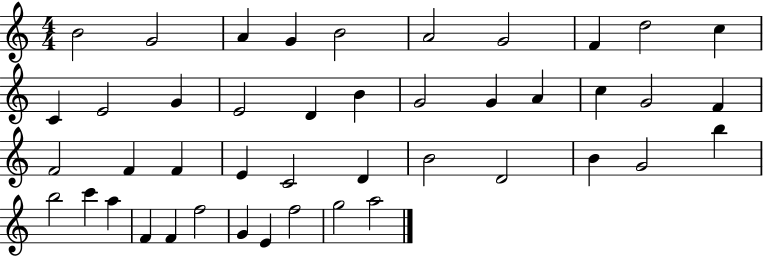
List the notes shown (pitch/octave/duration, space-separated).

B4/h G4/h A4/q G4/q B4/h A4/h G4/h F4/q D5/h C5/q C4/q E4/h G4/q E4/h D4/q B4/q G4/h G4/q A4/q C5/q G4/h F4/q F4/h F4/q F4/q E4/q C4/h D4/q B4/h D4/h B4/q G4/h B5/q B5/h C6/q A5/q F4/q F4/q F5/h G4/q E4/q F5/h G5/h A5/h